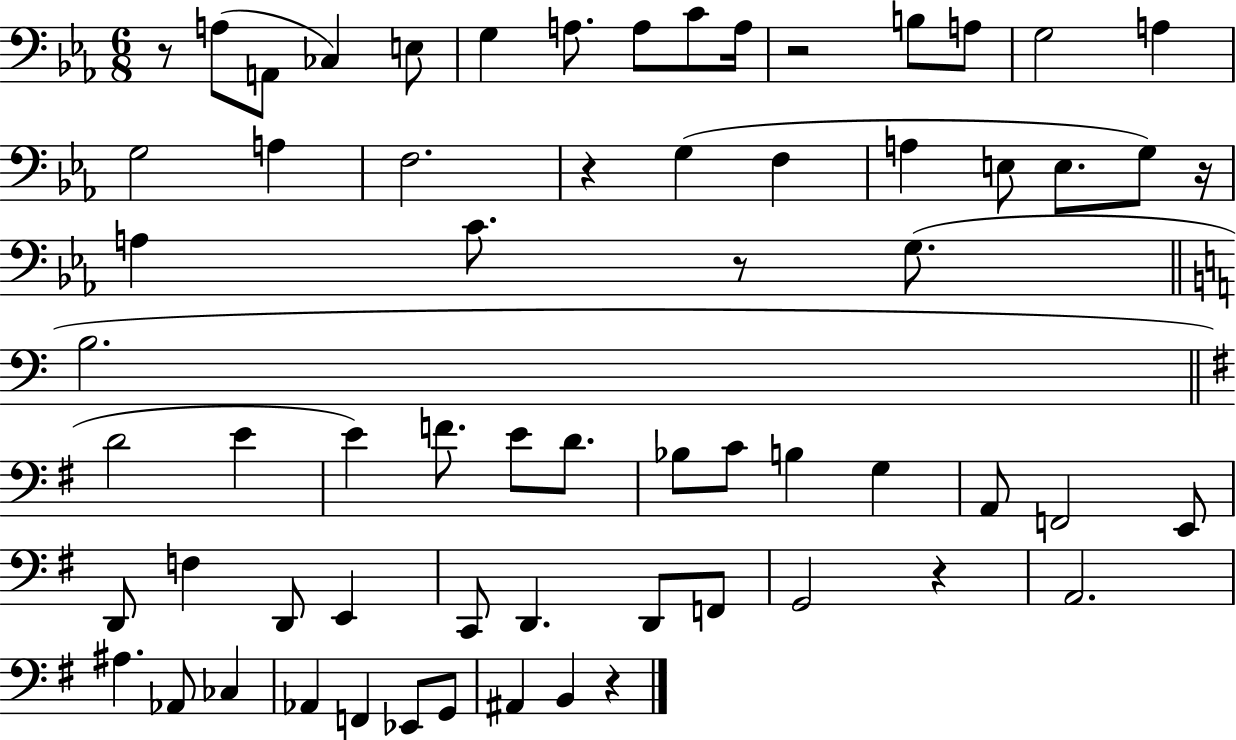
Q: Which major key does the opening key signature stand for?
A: Eb major